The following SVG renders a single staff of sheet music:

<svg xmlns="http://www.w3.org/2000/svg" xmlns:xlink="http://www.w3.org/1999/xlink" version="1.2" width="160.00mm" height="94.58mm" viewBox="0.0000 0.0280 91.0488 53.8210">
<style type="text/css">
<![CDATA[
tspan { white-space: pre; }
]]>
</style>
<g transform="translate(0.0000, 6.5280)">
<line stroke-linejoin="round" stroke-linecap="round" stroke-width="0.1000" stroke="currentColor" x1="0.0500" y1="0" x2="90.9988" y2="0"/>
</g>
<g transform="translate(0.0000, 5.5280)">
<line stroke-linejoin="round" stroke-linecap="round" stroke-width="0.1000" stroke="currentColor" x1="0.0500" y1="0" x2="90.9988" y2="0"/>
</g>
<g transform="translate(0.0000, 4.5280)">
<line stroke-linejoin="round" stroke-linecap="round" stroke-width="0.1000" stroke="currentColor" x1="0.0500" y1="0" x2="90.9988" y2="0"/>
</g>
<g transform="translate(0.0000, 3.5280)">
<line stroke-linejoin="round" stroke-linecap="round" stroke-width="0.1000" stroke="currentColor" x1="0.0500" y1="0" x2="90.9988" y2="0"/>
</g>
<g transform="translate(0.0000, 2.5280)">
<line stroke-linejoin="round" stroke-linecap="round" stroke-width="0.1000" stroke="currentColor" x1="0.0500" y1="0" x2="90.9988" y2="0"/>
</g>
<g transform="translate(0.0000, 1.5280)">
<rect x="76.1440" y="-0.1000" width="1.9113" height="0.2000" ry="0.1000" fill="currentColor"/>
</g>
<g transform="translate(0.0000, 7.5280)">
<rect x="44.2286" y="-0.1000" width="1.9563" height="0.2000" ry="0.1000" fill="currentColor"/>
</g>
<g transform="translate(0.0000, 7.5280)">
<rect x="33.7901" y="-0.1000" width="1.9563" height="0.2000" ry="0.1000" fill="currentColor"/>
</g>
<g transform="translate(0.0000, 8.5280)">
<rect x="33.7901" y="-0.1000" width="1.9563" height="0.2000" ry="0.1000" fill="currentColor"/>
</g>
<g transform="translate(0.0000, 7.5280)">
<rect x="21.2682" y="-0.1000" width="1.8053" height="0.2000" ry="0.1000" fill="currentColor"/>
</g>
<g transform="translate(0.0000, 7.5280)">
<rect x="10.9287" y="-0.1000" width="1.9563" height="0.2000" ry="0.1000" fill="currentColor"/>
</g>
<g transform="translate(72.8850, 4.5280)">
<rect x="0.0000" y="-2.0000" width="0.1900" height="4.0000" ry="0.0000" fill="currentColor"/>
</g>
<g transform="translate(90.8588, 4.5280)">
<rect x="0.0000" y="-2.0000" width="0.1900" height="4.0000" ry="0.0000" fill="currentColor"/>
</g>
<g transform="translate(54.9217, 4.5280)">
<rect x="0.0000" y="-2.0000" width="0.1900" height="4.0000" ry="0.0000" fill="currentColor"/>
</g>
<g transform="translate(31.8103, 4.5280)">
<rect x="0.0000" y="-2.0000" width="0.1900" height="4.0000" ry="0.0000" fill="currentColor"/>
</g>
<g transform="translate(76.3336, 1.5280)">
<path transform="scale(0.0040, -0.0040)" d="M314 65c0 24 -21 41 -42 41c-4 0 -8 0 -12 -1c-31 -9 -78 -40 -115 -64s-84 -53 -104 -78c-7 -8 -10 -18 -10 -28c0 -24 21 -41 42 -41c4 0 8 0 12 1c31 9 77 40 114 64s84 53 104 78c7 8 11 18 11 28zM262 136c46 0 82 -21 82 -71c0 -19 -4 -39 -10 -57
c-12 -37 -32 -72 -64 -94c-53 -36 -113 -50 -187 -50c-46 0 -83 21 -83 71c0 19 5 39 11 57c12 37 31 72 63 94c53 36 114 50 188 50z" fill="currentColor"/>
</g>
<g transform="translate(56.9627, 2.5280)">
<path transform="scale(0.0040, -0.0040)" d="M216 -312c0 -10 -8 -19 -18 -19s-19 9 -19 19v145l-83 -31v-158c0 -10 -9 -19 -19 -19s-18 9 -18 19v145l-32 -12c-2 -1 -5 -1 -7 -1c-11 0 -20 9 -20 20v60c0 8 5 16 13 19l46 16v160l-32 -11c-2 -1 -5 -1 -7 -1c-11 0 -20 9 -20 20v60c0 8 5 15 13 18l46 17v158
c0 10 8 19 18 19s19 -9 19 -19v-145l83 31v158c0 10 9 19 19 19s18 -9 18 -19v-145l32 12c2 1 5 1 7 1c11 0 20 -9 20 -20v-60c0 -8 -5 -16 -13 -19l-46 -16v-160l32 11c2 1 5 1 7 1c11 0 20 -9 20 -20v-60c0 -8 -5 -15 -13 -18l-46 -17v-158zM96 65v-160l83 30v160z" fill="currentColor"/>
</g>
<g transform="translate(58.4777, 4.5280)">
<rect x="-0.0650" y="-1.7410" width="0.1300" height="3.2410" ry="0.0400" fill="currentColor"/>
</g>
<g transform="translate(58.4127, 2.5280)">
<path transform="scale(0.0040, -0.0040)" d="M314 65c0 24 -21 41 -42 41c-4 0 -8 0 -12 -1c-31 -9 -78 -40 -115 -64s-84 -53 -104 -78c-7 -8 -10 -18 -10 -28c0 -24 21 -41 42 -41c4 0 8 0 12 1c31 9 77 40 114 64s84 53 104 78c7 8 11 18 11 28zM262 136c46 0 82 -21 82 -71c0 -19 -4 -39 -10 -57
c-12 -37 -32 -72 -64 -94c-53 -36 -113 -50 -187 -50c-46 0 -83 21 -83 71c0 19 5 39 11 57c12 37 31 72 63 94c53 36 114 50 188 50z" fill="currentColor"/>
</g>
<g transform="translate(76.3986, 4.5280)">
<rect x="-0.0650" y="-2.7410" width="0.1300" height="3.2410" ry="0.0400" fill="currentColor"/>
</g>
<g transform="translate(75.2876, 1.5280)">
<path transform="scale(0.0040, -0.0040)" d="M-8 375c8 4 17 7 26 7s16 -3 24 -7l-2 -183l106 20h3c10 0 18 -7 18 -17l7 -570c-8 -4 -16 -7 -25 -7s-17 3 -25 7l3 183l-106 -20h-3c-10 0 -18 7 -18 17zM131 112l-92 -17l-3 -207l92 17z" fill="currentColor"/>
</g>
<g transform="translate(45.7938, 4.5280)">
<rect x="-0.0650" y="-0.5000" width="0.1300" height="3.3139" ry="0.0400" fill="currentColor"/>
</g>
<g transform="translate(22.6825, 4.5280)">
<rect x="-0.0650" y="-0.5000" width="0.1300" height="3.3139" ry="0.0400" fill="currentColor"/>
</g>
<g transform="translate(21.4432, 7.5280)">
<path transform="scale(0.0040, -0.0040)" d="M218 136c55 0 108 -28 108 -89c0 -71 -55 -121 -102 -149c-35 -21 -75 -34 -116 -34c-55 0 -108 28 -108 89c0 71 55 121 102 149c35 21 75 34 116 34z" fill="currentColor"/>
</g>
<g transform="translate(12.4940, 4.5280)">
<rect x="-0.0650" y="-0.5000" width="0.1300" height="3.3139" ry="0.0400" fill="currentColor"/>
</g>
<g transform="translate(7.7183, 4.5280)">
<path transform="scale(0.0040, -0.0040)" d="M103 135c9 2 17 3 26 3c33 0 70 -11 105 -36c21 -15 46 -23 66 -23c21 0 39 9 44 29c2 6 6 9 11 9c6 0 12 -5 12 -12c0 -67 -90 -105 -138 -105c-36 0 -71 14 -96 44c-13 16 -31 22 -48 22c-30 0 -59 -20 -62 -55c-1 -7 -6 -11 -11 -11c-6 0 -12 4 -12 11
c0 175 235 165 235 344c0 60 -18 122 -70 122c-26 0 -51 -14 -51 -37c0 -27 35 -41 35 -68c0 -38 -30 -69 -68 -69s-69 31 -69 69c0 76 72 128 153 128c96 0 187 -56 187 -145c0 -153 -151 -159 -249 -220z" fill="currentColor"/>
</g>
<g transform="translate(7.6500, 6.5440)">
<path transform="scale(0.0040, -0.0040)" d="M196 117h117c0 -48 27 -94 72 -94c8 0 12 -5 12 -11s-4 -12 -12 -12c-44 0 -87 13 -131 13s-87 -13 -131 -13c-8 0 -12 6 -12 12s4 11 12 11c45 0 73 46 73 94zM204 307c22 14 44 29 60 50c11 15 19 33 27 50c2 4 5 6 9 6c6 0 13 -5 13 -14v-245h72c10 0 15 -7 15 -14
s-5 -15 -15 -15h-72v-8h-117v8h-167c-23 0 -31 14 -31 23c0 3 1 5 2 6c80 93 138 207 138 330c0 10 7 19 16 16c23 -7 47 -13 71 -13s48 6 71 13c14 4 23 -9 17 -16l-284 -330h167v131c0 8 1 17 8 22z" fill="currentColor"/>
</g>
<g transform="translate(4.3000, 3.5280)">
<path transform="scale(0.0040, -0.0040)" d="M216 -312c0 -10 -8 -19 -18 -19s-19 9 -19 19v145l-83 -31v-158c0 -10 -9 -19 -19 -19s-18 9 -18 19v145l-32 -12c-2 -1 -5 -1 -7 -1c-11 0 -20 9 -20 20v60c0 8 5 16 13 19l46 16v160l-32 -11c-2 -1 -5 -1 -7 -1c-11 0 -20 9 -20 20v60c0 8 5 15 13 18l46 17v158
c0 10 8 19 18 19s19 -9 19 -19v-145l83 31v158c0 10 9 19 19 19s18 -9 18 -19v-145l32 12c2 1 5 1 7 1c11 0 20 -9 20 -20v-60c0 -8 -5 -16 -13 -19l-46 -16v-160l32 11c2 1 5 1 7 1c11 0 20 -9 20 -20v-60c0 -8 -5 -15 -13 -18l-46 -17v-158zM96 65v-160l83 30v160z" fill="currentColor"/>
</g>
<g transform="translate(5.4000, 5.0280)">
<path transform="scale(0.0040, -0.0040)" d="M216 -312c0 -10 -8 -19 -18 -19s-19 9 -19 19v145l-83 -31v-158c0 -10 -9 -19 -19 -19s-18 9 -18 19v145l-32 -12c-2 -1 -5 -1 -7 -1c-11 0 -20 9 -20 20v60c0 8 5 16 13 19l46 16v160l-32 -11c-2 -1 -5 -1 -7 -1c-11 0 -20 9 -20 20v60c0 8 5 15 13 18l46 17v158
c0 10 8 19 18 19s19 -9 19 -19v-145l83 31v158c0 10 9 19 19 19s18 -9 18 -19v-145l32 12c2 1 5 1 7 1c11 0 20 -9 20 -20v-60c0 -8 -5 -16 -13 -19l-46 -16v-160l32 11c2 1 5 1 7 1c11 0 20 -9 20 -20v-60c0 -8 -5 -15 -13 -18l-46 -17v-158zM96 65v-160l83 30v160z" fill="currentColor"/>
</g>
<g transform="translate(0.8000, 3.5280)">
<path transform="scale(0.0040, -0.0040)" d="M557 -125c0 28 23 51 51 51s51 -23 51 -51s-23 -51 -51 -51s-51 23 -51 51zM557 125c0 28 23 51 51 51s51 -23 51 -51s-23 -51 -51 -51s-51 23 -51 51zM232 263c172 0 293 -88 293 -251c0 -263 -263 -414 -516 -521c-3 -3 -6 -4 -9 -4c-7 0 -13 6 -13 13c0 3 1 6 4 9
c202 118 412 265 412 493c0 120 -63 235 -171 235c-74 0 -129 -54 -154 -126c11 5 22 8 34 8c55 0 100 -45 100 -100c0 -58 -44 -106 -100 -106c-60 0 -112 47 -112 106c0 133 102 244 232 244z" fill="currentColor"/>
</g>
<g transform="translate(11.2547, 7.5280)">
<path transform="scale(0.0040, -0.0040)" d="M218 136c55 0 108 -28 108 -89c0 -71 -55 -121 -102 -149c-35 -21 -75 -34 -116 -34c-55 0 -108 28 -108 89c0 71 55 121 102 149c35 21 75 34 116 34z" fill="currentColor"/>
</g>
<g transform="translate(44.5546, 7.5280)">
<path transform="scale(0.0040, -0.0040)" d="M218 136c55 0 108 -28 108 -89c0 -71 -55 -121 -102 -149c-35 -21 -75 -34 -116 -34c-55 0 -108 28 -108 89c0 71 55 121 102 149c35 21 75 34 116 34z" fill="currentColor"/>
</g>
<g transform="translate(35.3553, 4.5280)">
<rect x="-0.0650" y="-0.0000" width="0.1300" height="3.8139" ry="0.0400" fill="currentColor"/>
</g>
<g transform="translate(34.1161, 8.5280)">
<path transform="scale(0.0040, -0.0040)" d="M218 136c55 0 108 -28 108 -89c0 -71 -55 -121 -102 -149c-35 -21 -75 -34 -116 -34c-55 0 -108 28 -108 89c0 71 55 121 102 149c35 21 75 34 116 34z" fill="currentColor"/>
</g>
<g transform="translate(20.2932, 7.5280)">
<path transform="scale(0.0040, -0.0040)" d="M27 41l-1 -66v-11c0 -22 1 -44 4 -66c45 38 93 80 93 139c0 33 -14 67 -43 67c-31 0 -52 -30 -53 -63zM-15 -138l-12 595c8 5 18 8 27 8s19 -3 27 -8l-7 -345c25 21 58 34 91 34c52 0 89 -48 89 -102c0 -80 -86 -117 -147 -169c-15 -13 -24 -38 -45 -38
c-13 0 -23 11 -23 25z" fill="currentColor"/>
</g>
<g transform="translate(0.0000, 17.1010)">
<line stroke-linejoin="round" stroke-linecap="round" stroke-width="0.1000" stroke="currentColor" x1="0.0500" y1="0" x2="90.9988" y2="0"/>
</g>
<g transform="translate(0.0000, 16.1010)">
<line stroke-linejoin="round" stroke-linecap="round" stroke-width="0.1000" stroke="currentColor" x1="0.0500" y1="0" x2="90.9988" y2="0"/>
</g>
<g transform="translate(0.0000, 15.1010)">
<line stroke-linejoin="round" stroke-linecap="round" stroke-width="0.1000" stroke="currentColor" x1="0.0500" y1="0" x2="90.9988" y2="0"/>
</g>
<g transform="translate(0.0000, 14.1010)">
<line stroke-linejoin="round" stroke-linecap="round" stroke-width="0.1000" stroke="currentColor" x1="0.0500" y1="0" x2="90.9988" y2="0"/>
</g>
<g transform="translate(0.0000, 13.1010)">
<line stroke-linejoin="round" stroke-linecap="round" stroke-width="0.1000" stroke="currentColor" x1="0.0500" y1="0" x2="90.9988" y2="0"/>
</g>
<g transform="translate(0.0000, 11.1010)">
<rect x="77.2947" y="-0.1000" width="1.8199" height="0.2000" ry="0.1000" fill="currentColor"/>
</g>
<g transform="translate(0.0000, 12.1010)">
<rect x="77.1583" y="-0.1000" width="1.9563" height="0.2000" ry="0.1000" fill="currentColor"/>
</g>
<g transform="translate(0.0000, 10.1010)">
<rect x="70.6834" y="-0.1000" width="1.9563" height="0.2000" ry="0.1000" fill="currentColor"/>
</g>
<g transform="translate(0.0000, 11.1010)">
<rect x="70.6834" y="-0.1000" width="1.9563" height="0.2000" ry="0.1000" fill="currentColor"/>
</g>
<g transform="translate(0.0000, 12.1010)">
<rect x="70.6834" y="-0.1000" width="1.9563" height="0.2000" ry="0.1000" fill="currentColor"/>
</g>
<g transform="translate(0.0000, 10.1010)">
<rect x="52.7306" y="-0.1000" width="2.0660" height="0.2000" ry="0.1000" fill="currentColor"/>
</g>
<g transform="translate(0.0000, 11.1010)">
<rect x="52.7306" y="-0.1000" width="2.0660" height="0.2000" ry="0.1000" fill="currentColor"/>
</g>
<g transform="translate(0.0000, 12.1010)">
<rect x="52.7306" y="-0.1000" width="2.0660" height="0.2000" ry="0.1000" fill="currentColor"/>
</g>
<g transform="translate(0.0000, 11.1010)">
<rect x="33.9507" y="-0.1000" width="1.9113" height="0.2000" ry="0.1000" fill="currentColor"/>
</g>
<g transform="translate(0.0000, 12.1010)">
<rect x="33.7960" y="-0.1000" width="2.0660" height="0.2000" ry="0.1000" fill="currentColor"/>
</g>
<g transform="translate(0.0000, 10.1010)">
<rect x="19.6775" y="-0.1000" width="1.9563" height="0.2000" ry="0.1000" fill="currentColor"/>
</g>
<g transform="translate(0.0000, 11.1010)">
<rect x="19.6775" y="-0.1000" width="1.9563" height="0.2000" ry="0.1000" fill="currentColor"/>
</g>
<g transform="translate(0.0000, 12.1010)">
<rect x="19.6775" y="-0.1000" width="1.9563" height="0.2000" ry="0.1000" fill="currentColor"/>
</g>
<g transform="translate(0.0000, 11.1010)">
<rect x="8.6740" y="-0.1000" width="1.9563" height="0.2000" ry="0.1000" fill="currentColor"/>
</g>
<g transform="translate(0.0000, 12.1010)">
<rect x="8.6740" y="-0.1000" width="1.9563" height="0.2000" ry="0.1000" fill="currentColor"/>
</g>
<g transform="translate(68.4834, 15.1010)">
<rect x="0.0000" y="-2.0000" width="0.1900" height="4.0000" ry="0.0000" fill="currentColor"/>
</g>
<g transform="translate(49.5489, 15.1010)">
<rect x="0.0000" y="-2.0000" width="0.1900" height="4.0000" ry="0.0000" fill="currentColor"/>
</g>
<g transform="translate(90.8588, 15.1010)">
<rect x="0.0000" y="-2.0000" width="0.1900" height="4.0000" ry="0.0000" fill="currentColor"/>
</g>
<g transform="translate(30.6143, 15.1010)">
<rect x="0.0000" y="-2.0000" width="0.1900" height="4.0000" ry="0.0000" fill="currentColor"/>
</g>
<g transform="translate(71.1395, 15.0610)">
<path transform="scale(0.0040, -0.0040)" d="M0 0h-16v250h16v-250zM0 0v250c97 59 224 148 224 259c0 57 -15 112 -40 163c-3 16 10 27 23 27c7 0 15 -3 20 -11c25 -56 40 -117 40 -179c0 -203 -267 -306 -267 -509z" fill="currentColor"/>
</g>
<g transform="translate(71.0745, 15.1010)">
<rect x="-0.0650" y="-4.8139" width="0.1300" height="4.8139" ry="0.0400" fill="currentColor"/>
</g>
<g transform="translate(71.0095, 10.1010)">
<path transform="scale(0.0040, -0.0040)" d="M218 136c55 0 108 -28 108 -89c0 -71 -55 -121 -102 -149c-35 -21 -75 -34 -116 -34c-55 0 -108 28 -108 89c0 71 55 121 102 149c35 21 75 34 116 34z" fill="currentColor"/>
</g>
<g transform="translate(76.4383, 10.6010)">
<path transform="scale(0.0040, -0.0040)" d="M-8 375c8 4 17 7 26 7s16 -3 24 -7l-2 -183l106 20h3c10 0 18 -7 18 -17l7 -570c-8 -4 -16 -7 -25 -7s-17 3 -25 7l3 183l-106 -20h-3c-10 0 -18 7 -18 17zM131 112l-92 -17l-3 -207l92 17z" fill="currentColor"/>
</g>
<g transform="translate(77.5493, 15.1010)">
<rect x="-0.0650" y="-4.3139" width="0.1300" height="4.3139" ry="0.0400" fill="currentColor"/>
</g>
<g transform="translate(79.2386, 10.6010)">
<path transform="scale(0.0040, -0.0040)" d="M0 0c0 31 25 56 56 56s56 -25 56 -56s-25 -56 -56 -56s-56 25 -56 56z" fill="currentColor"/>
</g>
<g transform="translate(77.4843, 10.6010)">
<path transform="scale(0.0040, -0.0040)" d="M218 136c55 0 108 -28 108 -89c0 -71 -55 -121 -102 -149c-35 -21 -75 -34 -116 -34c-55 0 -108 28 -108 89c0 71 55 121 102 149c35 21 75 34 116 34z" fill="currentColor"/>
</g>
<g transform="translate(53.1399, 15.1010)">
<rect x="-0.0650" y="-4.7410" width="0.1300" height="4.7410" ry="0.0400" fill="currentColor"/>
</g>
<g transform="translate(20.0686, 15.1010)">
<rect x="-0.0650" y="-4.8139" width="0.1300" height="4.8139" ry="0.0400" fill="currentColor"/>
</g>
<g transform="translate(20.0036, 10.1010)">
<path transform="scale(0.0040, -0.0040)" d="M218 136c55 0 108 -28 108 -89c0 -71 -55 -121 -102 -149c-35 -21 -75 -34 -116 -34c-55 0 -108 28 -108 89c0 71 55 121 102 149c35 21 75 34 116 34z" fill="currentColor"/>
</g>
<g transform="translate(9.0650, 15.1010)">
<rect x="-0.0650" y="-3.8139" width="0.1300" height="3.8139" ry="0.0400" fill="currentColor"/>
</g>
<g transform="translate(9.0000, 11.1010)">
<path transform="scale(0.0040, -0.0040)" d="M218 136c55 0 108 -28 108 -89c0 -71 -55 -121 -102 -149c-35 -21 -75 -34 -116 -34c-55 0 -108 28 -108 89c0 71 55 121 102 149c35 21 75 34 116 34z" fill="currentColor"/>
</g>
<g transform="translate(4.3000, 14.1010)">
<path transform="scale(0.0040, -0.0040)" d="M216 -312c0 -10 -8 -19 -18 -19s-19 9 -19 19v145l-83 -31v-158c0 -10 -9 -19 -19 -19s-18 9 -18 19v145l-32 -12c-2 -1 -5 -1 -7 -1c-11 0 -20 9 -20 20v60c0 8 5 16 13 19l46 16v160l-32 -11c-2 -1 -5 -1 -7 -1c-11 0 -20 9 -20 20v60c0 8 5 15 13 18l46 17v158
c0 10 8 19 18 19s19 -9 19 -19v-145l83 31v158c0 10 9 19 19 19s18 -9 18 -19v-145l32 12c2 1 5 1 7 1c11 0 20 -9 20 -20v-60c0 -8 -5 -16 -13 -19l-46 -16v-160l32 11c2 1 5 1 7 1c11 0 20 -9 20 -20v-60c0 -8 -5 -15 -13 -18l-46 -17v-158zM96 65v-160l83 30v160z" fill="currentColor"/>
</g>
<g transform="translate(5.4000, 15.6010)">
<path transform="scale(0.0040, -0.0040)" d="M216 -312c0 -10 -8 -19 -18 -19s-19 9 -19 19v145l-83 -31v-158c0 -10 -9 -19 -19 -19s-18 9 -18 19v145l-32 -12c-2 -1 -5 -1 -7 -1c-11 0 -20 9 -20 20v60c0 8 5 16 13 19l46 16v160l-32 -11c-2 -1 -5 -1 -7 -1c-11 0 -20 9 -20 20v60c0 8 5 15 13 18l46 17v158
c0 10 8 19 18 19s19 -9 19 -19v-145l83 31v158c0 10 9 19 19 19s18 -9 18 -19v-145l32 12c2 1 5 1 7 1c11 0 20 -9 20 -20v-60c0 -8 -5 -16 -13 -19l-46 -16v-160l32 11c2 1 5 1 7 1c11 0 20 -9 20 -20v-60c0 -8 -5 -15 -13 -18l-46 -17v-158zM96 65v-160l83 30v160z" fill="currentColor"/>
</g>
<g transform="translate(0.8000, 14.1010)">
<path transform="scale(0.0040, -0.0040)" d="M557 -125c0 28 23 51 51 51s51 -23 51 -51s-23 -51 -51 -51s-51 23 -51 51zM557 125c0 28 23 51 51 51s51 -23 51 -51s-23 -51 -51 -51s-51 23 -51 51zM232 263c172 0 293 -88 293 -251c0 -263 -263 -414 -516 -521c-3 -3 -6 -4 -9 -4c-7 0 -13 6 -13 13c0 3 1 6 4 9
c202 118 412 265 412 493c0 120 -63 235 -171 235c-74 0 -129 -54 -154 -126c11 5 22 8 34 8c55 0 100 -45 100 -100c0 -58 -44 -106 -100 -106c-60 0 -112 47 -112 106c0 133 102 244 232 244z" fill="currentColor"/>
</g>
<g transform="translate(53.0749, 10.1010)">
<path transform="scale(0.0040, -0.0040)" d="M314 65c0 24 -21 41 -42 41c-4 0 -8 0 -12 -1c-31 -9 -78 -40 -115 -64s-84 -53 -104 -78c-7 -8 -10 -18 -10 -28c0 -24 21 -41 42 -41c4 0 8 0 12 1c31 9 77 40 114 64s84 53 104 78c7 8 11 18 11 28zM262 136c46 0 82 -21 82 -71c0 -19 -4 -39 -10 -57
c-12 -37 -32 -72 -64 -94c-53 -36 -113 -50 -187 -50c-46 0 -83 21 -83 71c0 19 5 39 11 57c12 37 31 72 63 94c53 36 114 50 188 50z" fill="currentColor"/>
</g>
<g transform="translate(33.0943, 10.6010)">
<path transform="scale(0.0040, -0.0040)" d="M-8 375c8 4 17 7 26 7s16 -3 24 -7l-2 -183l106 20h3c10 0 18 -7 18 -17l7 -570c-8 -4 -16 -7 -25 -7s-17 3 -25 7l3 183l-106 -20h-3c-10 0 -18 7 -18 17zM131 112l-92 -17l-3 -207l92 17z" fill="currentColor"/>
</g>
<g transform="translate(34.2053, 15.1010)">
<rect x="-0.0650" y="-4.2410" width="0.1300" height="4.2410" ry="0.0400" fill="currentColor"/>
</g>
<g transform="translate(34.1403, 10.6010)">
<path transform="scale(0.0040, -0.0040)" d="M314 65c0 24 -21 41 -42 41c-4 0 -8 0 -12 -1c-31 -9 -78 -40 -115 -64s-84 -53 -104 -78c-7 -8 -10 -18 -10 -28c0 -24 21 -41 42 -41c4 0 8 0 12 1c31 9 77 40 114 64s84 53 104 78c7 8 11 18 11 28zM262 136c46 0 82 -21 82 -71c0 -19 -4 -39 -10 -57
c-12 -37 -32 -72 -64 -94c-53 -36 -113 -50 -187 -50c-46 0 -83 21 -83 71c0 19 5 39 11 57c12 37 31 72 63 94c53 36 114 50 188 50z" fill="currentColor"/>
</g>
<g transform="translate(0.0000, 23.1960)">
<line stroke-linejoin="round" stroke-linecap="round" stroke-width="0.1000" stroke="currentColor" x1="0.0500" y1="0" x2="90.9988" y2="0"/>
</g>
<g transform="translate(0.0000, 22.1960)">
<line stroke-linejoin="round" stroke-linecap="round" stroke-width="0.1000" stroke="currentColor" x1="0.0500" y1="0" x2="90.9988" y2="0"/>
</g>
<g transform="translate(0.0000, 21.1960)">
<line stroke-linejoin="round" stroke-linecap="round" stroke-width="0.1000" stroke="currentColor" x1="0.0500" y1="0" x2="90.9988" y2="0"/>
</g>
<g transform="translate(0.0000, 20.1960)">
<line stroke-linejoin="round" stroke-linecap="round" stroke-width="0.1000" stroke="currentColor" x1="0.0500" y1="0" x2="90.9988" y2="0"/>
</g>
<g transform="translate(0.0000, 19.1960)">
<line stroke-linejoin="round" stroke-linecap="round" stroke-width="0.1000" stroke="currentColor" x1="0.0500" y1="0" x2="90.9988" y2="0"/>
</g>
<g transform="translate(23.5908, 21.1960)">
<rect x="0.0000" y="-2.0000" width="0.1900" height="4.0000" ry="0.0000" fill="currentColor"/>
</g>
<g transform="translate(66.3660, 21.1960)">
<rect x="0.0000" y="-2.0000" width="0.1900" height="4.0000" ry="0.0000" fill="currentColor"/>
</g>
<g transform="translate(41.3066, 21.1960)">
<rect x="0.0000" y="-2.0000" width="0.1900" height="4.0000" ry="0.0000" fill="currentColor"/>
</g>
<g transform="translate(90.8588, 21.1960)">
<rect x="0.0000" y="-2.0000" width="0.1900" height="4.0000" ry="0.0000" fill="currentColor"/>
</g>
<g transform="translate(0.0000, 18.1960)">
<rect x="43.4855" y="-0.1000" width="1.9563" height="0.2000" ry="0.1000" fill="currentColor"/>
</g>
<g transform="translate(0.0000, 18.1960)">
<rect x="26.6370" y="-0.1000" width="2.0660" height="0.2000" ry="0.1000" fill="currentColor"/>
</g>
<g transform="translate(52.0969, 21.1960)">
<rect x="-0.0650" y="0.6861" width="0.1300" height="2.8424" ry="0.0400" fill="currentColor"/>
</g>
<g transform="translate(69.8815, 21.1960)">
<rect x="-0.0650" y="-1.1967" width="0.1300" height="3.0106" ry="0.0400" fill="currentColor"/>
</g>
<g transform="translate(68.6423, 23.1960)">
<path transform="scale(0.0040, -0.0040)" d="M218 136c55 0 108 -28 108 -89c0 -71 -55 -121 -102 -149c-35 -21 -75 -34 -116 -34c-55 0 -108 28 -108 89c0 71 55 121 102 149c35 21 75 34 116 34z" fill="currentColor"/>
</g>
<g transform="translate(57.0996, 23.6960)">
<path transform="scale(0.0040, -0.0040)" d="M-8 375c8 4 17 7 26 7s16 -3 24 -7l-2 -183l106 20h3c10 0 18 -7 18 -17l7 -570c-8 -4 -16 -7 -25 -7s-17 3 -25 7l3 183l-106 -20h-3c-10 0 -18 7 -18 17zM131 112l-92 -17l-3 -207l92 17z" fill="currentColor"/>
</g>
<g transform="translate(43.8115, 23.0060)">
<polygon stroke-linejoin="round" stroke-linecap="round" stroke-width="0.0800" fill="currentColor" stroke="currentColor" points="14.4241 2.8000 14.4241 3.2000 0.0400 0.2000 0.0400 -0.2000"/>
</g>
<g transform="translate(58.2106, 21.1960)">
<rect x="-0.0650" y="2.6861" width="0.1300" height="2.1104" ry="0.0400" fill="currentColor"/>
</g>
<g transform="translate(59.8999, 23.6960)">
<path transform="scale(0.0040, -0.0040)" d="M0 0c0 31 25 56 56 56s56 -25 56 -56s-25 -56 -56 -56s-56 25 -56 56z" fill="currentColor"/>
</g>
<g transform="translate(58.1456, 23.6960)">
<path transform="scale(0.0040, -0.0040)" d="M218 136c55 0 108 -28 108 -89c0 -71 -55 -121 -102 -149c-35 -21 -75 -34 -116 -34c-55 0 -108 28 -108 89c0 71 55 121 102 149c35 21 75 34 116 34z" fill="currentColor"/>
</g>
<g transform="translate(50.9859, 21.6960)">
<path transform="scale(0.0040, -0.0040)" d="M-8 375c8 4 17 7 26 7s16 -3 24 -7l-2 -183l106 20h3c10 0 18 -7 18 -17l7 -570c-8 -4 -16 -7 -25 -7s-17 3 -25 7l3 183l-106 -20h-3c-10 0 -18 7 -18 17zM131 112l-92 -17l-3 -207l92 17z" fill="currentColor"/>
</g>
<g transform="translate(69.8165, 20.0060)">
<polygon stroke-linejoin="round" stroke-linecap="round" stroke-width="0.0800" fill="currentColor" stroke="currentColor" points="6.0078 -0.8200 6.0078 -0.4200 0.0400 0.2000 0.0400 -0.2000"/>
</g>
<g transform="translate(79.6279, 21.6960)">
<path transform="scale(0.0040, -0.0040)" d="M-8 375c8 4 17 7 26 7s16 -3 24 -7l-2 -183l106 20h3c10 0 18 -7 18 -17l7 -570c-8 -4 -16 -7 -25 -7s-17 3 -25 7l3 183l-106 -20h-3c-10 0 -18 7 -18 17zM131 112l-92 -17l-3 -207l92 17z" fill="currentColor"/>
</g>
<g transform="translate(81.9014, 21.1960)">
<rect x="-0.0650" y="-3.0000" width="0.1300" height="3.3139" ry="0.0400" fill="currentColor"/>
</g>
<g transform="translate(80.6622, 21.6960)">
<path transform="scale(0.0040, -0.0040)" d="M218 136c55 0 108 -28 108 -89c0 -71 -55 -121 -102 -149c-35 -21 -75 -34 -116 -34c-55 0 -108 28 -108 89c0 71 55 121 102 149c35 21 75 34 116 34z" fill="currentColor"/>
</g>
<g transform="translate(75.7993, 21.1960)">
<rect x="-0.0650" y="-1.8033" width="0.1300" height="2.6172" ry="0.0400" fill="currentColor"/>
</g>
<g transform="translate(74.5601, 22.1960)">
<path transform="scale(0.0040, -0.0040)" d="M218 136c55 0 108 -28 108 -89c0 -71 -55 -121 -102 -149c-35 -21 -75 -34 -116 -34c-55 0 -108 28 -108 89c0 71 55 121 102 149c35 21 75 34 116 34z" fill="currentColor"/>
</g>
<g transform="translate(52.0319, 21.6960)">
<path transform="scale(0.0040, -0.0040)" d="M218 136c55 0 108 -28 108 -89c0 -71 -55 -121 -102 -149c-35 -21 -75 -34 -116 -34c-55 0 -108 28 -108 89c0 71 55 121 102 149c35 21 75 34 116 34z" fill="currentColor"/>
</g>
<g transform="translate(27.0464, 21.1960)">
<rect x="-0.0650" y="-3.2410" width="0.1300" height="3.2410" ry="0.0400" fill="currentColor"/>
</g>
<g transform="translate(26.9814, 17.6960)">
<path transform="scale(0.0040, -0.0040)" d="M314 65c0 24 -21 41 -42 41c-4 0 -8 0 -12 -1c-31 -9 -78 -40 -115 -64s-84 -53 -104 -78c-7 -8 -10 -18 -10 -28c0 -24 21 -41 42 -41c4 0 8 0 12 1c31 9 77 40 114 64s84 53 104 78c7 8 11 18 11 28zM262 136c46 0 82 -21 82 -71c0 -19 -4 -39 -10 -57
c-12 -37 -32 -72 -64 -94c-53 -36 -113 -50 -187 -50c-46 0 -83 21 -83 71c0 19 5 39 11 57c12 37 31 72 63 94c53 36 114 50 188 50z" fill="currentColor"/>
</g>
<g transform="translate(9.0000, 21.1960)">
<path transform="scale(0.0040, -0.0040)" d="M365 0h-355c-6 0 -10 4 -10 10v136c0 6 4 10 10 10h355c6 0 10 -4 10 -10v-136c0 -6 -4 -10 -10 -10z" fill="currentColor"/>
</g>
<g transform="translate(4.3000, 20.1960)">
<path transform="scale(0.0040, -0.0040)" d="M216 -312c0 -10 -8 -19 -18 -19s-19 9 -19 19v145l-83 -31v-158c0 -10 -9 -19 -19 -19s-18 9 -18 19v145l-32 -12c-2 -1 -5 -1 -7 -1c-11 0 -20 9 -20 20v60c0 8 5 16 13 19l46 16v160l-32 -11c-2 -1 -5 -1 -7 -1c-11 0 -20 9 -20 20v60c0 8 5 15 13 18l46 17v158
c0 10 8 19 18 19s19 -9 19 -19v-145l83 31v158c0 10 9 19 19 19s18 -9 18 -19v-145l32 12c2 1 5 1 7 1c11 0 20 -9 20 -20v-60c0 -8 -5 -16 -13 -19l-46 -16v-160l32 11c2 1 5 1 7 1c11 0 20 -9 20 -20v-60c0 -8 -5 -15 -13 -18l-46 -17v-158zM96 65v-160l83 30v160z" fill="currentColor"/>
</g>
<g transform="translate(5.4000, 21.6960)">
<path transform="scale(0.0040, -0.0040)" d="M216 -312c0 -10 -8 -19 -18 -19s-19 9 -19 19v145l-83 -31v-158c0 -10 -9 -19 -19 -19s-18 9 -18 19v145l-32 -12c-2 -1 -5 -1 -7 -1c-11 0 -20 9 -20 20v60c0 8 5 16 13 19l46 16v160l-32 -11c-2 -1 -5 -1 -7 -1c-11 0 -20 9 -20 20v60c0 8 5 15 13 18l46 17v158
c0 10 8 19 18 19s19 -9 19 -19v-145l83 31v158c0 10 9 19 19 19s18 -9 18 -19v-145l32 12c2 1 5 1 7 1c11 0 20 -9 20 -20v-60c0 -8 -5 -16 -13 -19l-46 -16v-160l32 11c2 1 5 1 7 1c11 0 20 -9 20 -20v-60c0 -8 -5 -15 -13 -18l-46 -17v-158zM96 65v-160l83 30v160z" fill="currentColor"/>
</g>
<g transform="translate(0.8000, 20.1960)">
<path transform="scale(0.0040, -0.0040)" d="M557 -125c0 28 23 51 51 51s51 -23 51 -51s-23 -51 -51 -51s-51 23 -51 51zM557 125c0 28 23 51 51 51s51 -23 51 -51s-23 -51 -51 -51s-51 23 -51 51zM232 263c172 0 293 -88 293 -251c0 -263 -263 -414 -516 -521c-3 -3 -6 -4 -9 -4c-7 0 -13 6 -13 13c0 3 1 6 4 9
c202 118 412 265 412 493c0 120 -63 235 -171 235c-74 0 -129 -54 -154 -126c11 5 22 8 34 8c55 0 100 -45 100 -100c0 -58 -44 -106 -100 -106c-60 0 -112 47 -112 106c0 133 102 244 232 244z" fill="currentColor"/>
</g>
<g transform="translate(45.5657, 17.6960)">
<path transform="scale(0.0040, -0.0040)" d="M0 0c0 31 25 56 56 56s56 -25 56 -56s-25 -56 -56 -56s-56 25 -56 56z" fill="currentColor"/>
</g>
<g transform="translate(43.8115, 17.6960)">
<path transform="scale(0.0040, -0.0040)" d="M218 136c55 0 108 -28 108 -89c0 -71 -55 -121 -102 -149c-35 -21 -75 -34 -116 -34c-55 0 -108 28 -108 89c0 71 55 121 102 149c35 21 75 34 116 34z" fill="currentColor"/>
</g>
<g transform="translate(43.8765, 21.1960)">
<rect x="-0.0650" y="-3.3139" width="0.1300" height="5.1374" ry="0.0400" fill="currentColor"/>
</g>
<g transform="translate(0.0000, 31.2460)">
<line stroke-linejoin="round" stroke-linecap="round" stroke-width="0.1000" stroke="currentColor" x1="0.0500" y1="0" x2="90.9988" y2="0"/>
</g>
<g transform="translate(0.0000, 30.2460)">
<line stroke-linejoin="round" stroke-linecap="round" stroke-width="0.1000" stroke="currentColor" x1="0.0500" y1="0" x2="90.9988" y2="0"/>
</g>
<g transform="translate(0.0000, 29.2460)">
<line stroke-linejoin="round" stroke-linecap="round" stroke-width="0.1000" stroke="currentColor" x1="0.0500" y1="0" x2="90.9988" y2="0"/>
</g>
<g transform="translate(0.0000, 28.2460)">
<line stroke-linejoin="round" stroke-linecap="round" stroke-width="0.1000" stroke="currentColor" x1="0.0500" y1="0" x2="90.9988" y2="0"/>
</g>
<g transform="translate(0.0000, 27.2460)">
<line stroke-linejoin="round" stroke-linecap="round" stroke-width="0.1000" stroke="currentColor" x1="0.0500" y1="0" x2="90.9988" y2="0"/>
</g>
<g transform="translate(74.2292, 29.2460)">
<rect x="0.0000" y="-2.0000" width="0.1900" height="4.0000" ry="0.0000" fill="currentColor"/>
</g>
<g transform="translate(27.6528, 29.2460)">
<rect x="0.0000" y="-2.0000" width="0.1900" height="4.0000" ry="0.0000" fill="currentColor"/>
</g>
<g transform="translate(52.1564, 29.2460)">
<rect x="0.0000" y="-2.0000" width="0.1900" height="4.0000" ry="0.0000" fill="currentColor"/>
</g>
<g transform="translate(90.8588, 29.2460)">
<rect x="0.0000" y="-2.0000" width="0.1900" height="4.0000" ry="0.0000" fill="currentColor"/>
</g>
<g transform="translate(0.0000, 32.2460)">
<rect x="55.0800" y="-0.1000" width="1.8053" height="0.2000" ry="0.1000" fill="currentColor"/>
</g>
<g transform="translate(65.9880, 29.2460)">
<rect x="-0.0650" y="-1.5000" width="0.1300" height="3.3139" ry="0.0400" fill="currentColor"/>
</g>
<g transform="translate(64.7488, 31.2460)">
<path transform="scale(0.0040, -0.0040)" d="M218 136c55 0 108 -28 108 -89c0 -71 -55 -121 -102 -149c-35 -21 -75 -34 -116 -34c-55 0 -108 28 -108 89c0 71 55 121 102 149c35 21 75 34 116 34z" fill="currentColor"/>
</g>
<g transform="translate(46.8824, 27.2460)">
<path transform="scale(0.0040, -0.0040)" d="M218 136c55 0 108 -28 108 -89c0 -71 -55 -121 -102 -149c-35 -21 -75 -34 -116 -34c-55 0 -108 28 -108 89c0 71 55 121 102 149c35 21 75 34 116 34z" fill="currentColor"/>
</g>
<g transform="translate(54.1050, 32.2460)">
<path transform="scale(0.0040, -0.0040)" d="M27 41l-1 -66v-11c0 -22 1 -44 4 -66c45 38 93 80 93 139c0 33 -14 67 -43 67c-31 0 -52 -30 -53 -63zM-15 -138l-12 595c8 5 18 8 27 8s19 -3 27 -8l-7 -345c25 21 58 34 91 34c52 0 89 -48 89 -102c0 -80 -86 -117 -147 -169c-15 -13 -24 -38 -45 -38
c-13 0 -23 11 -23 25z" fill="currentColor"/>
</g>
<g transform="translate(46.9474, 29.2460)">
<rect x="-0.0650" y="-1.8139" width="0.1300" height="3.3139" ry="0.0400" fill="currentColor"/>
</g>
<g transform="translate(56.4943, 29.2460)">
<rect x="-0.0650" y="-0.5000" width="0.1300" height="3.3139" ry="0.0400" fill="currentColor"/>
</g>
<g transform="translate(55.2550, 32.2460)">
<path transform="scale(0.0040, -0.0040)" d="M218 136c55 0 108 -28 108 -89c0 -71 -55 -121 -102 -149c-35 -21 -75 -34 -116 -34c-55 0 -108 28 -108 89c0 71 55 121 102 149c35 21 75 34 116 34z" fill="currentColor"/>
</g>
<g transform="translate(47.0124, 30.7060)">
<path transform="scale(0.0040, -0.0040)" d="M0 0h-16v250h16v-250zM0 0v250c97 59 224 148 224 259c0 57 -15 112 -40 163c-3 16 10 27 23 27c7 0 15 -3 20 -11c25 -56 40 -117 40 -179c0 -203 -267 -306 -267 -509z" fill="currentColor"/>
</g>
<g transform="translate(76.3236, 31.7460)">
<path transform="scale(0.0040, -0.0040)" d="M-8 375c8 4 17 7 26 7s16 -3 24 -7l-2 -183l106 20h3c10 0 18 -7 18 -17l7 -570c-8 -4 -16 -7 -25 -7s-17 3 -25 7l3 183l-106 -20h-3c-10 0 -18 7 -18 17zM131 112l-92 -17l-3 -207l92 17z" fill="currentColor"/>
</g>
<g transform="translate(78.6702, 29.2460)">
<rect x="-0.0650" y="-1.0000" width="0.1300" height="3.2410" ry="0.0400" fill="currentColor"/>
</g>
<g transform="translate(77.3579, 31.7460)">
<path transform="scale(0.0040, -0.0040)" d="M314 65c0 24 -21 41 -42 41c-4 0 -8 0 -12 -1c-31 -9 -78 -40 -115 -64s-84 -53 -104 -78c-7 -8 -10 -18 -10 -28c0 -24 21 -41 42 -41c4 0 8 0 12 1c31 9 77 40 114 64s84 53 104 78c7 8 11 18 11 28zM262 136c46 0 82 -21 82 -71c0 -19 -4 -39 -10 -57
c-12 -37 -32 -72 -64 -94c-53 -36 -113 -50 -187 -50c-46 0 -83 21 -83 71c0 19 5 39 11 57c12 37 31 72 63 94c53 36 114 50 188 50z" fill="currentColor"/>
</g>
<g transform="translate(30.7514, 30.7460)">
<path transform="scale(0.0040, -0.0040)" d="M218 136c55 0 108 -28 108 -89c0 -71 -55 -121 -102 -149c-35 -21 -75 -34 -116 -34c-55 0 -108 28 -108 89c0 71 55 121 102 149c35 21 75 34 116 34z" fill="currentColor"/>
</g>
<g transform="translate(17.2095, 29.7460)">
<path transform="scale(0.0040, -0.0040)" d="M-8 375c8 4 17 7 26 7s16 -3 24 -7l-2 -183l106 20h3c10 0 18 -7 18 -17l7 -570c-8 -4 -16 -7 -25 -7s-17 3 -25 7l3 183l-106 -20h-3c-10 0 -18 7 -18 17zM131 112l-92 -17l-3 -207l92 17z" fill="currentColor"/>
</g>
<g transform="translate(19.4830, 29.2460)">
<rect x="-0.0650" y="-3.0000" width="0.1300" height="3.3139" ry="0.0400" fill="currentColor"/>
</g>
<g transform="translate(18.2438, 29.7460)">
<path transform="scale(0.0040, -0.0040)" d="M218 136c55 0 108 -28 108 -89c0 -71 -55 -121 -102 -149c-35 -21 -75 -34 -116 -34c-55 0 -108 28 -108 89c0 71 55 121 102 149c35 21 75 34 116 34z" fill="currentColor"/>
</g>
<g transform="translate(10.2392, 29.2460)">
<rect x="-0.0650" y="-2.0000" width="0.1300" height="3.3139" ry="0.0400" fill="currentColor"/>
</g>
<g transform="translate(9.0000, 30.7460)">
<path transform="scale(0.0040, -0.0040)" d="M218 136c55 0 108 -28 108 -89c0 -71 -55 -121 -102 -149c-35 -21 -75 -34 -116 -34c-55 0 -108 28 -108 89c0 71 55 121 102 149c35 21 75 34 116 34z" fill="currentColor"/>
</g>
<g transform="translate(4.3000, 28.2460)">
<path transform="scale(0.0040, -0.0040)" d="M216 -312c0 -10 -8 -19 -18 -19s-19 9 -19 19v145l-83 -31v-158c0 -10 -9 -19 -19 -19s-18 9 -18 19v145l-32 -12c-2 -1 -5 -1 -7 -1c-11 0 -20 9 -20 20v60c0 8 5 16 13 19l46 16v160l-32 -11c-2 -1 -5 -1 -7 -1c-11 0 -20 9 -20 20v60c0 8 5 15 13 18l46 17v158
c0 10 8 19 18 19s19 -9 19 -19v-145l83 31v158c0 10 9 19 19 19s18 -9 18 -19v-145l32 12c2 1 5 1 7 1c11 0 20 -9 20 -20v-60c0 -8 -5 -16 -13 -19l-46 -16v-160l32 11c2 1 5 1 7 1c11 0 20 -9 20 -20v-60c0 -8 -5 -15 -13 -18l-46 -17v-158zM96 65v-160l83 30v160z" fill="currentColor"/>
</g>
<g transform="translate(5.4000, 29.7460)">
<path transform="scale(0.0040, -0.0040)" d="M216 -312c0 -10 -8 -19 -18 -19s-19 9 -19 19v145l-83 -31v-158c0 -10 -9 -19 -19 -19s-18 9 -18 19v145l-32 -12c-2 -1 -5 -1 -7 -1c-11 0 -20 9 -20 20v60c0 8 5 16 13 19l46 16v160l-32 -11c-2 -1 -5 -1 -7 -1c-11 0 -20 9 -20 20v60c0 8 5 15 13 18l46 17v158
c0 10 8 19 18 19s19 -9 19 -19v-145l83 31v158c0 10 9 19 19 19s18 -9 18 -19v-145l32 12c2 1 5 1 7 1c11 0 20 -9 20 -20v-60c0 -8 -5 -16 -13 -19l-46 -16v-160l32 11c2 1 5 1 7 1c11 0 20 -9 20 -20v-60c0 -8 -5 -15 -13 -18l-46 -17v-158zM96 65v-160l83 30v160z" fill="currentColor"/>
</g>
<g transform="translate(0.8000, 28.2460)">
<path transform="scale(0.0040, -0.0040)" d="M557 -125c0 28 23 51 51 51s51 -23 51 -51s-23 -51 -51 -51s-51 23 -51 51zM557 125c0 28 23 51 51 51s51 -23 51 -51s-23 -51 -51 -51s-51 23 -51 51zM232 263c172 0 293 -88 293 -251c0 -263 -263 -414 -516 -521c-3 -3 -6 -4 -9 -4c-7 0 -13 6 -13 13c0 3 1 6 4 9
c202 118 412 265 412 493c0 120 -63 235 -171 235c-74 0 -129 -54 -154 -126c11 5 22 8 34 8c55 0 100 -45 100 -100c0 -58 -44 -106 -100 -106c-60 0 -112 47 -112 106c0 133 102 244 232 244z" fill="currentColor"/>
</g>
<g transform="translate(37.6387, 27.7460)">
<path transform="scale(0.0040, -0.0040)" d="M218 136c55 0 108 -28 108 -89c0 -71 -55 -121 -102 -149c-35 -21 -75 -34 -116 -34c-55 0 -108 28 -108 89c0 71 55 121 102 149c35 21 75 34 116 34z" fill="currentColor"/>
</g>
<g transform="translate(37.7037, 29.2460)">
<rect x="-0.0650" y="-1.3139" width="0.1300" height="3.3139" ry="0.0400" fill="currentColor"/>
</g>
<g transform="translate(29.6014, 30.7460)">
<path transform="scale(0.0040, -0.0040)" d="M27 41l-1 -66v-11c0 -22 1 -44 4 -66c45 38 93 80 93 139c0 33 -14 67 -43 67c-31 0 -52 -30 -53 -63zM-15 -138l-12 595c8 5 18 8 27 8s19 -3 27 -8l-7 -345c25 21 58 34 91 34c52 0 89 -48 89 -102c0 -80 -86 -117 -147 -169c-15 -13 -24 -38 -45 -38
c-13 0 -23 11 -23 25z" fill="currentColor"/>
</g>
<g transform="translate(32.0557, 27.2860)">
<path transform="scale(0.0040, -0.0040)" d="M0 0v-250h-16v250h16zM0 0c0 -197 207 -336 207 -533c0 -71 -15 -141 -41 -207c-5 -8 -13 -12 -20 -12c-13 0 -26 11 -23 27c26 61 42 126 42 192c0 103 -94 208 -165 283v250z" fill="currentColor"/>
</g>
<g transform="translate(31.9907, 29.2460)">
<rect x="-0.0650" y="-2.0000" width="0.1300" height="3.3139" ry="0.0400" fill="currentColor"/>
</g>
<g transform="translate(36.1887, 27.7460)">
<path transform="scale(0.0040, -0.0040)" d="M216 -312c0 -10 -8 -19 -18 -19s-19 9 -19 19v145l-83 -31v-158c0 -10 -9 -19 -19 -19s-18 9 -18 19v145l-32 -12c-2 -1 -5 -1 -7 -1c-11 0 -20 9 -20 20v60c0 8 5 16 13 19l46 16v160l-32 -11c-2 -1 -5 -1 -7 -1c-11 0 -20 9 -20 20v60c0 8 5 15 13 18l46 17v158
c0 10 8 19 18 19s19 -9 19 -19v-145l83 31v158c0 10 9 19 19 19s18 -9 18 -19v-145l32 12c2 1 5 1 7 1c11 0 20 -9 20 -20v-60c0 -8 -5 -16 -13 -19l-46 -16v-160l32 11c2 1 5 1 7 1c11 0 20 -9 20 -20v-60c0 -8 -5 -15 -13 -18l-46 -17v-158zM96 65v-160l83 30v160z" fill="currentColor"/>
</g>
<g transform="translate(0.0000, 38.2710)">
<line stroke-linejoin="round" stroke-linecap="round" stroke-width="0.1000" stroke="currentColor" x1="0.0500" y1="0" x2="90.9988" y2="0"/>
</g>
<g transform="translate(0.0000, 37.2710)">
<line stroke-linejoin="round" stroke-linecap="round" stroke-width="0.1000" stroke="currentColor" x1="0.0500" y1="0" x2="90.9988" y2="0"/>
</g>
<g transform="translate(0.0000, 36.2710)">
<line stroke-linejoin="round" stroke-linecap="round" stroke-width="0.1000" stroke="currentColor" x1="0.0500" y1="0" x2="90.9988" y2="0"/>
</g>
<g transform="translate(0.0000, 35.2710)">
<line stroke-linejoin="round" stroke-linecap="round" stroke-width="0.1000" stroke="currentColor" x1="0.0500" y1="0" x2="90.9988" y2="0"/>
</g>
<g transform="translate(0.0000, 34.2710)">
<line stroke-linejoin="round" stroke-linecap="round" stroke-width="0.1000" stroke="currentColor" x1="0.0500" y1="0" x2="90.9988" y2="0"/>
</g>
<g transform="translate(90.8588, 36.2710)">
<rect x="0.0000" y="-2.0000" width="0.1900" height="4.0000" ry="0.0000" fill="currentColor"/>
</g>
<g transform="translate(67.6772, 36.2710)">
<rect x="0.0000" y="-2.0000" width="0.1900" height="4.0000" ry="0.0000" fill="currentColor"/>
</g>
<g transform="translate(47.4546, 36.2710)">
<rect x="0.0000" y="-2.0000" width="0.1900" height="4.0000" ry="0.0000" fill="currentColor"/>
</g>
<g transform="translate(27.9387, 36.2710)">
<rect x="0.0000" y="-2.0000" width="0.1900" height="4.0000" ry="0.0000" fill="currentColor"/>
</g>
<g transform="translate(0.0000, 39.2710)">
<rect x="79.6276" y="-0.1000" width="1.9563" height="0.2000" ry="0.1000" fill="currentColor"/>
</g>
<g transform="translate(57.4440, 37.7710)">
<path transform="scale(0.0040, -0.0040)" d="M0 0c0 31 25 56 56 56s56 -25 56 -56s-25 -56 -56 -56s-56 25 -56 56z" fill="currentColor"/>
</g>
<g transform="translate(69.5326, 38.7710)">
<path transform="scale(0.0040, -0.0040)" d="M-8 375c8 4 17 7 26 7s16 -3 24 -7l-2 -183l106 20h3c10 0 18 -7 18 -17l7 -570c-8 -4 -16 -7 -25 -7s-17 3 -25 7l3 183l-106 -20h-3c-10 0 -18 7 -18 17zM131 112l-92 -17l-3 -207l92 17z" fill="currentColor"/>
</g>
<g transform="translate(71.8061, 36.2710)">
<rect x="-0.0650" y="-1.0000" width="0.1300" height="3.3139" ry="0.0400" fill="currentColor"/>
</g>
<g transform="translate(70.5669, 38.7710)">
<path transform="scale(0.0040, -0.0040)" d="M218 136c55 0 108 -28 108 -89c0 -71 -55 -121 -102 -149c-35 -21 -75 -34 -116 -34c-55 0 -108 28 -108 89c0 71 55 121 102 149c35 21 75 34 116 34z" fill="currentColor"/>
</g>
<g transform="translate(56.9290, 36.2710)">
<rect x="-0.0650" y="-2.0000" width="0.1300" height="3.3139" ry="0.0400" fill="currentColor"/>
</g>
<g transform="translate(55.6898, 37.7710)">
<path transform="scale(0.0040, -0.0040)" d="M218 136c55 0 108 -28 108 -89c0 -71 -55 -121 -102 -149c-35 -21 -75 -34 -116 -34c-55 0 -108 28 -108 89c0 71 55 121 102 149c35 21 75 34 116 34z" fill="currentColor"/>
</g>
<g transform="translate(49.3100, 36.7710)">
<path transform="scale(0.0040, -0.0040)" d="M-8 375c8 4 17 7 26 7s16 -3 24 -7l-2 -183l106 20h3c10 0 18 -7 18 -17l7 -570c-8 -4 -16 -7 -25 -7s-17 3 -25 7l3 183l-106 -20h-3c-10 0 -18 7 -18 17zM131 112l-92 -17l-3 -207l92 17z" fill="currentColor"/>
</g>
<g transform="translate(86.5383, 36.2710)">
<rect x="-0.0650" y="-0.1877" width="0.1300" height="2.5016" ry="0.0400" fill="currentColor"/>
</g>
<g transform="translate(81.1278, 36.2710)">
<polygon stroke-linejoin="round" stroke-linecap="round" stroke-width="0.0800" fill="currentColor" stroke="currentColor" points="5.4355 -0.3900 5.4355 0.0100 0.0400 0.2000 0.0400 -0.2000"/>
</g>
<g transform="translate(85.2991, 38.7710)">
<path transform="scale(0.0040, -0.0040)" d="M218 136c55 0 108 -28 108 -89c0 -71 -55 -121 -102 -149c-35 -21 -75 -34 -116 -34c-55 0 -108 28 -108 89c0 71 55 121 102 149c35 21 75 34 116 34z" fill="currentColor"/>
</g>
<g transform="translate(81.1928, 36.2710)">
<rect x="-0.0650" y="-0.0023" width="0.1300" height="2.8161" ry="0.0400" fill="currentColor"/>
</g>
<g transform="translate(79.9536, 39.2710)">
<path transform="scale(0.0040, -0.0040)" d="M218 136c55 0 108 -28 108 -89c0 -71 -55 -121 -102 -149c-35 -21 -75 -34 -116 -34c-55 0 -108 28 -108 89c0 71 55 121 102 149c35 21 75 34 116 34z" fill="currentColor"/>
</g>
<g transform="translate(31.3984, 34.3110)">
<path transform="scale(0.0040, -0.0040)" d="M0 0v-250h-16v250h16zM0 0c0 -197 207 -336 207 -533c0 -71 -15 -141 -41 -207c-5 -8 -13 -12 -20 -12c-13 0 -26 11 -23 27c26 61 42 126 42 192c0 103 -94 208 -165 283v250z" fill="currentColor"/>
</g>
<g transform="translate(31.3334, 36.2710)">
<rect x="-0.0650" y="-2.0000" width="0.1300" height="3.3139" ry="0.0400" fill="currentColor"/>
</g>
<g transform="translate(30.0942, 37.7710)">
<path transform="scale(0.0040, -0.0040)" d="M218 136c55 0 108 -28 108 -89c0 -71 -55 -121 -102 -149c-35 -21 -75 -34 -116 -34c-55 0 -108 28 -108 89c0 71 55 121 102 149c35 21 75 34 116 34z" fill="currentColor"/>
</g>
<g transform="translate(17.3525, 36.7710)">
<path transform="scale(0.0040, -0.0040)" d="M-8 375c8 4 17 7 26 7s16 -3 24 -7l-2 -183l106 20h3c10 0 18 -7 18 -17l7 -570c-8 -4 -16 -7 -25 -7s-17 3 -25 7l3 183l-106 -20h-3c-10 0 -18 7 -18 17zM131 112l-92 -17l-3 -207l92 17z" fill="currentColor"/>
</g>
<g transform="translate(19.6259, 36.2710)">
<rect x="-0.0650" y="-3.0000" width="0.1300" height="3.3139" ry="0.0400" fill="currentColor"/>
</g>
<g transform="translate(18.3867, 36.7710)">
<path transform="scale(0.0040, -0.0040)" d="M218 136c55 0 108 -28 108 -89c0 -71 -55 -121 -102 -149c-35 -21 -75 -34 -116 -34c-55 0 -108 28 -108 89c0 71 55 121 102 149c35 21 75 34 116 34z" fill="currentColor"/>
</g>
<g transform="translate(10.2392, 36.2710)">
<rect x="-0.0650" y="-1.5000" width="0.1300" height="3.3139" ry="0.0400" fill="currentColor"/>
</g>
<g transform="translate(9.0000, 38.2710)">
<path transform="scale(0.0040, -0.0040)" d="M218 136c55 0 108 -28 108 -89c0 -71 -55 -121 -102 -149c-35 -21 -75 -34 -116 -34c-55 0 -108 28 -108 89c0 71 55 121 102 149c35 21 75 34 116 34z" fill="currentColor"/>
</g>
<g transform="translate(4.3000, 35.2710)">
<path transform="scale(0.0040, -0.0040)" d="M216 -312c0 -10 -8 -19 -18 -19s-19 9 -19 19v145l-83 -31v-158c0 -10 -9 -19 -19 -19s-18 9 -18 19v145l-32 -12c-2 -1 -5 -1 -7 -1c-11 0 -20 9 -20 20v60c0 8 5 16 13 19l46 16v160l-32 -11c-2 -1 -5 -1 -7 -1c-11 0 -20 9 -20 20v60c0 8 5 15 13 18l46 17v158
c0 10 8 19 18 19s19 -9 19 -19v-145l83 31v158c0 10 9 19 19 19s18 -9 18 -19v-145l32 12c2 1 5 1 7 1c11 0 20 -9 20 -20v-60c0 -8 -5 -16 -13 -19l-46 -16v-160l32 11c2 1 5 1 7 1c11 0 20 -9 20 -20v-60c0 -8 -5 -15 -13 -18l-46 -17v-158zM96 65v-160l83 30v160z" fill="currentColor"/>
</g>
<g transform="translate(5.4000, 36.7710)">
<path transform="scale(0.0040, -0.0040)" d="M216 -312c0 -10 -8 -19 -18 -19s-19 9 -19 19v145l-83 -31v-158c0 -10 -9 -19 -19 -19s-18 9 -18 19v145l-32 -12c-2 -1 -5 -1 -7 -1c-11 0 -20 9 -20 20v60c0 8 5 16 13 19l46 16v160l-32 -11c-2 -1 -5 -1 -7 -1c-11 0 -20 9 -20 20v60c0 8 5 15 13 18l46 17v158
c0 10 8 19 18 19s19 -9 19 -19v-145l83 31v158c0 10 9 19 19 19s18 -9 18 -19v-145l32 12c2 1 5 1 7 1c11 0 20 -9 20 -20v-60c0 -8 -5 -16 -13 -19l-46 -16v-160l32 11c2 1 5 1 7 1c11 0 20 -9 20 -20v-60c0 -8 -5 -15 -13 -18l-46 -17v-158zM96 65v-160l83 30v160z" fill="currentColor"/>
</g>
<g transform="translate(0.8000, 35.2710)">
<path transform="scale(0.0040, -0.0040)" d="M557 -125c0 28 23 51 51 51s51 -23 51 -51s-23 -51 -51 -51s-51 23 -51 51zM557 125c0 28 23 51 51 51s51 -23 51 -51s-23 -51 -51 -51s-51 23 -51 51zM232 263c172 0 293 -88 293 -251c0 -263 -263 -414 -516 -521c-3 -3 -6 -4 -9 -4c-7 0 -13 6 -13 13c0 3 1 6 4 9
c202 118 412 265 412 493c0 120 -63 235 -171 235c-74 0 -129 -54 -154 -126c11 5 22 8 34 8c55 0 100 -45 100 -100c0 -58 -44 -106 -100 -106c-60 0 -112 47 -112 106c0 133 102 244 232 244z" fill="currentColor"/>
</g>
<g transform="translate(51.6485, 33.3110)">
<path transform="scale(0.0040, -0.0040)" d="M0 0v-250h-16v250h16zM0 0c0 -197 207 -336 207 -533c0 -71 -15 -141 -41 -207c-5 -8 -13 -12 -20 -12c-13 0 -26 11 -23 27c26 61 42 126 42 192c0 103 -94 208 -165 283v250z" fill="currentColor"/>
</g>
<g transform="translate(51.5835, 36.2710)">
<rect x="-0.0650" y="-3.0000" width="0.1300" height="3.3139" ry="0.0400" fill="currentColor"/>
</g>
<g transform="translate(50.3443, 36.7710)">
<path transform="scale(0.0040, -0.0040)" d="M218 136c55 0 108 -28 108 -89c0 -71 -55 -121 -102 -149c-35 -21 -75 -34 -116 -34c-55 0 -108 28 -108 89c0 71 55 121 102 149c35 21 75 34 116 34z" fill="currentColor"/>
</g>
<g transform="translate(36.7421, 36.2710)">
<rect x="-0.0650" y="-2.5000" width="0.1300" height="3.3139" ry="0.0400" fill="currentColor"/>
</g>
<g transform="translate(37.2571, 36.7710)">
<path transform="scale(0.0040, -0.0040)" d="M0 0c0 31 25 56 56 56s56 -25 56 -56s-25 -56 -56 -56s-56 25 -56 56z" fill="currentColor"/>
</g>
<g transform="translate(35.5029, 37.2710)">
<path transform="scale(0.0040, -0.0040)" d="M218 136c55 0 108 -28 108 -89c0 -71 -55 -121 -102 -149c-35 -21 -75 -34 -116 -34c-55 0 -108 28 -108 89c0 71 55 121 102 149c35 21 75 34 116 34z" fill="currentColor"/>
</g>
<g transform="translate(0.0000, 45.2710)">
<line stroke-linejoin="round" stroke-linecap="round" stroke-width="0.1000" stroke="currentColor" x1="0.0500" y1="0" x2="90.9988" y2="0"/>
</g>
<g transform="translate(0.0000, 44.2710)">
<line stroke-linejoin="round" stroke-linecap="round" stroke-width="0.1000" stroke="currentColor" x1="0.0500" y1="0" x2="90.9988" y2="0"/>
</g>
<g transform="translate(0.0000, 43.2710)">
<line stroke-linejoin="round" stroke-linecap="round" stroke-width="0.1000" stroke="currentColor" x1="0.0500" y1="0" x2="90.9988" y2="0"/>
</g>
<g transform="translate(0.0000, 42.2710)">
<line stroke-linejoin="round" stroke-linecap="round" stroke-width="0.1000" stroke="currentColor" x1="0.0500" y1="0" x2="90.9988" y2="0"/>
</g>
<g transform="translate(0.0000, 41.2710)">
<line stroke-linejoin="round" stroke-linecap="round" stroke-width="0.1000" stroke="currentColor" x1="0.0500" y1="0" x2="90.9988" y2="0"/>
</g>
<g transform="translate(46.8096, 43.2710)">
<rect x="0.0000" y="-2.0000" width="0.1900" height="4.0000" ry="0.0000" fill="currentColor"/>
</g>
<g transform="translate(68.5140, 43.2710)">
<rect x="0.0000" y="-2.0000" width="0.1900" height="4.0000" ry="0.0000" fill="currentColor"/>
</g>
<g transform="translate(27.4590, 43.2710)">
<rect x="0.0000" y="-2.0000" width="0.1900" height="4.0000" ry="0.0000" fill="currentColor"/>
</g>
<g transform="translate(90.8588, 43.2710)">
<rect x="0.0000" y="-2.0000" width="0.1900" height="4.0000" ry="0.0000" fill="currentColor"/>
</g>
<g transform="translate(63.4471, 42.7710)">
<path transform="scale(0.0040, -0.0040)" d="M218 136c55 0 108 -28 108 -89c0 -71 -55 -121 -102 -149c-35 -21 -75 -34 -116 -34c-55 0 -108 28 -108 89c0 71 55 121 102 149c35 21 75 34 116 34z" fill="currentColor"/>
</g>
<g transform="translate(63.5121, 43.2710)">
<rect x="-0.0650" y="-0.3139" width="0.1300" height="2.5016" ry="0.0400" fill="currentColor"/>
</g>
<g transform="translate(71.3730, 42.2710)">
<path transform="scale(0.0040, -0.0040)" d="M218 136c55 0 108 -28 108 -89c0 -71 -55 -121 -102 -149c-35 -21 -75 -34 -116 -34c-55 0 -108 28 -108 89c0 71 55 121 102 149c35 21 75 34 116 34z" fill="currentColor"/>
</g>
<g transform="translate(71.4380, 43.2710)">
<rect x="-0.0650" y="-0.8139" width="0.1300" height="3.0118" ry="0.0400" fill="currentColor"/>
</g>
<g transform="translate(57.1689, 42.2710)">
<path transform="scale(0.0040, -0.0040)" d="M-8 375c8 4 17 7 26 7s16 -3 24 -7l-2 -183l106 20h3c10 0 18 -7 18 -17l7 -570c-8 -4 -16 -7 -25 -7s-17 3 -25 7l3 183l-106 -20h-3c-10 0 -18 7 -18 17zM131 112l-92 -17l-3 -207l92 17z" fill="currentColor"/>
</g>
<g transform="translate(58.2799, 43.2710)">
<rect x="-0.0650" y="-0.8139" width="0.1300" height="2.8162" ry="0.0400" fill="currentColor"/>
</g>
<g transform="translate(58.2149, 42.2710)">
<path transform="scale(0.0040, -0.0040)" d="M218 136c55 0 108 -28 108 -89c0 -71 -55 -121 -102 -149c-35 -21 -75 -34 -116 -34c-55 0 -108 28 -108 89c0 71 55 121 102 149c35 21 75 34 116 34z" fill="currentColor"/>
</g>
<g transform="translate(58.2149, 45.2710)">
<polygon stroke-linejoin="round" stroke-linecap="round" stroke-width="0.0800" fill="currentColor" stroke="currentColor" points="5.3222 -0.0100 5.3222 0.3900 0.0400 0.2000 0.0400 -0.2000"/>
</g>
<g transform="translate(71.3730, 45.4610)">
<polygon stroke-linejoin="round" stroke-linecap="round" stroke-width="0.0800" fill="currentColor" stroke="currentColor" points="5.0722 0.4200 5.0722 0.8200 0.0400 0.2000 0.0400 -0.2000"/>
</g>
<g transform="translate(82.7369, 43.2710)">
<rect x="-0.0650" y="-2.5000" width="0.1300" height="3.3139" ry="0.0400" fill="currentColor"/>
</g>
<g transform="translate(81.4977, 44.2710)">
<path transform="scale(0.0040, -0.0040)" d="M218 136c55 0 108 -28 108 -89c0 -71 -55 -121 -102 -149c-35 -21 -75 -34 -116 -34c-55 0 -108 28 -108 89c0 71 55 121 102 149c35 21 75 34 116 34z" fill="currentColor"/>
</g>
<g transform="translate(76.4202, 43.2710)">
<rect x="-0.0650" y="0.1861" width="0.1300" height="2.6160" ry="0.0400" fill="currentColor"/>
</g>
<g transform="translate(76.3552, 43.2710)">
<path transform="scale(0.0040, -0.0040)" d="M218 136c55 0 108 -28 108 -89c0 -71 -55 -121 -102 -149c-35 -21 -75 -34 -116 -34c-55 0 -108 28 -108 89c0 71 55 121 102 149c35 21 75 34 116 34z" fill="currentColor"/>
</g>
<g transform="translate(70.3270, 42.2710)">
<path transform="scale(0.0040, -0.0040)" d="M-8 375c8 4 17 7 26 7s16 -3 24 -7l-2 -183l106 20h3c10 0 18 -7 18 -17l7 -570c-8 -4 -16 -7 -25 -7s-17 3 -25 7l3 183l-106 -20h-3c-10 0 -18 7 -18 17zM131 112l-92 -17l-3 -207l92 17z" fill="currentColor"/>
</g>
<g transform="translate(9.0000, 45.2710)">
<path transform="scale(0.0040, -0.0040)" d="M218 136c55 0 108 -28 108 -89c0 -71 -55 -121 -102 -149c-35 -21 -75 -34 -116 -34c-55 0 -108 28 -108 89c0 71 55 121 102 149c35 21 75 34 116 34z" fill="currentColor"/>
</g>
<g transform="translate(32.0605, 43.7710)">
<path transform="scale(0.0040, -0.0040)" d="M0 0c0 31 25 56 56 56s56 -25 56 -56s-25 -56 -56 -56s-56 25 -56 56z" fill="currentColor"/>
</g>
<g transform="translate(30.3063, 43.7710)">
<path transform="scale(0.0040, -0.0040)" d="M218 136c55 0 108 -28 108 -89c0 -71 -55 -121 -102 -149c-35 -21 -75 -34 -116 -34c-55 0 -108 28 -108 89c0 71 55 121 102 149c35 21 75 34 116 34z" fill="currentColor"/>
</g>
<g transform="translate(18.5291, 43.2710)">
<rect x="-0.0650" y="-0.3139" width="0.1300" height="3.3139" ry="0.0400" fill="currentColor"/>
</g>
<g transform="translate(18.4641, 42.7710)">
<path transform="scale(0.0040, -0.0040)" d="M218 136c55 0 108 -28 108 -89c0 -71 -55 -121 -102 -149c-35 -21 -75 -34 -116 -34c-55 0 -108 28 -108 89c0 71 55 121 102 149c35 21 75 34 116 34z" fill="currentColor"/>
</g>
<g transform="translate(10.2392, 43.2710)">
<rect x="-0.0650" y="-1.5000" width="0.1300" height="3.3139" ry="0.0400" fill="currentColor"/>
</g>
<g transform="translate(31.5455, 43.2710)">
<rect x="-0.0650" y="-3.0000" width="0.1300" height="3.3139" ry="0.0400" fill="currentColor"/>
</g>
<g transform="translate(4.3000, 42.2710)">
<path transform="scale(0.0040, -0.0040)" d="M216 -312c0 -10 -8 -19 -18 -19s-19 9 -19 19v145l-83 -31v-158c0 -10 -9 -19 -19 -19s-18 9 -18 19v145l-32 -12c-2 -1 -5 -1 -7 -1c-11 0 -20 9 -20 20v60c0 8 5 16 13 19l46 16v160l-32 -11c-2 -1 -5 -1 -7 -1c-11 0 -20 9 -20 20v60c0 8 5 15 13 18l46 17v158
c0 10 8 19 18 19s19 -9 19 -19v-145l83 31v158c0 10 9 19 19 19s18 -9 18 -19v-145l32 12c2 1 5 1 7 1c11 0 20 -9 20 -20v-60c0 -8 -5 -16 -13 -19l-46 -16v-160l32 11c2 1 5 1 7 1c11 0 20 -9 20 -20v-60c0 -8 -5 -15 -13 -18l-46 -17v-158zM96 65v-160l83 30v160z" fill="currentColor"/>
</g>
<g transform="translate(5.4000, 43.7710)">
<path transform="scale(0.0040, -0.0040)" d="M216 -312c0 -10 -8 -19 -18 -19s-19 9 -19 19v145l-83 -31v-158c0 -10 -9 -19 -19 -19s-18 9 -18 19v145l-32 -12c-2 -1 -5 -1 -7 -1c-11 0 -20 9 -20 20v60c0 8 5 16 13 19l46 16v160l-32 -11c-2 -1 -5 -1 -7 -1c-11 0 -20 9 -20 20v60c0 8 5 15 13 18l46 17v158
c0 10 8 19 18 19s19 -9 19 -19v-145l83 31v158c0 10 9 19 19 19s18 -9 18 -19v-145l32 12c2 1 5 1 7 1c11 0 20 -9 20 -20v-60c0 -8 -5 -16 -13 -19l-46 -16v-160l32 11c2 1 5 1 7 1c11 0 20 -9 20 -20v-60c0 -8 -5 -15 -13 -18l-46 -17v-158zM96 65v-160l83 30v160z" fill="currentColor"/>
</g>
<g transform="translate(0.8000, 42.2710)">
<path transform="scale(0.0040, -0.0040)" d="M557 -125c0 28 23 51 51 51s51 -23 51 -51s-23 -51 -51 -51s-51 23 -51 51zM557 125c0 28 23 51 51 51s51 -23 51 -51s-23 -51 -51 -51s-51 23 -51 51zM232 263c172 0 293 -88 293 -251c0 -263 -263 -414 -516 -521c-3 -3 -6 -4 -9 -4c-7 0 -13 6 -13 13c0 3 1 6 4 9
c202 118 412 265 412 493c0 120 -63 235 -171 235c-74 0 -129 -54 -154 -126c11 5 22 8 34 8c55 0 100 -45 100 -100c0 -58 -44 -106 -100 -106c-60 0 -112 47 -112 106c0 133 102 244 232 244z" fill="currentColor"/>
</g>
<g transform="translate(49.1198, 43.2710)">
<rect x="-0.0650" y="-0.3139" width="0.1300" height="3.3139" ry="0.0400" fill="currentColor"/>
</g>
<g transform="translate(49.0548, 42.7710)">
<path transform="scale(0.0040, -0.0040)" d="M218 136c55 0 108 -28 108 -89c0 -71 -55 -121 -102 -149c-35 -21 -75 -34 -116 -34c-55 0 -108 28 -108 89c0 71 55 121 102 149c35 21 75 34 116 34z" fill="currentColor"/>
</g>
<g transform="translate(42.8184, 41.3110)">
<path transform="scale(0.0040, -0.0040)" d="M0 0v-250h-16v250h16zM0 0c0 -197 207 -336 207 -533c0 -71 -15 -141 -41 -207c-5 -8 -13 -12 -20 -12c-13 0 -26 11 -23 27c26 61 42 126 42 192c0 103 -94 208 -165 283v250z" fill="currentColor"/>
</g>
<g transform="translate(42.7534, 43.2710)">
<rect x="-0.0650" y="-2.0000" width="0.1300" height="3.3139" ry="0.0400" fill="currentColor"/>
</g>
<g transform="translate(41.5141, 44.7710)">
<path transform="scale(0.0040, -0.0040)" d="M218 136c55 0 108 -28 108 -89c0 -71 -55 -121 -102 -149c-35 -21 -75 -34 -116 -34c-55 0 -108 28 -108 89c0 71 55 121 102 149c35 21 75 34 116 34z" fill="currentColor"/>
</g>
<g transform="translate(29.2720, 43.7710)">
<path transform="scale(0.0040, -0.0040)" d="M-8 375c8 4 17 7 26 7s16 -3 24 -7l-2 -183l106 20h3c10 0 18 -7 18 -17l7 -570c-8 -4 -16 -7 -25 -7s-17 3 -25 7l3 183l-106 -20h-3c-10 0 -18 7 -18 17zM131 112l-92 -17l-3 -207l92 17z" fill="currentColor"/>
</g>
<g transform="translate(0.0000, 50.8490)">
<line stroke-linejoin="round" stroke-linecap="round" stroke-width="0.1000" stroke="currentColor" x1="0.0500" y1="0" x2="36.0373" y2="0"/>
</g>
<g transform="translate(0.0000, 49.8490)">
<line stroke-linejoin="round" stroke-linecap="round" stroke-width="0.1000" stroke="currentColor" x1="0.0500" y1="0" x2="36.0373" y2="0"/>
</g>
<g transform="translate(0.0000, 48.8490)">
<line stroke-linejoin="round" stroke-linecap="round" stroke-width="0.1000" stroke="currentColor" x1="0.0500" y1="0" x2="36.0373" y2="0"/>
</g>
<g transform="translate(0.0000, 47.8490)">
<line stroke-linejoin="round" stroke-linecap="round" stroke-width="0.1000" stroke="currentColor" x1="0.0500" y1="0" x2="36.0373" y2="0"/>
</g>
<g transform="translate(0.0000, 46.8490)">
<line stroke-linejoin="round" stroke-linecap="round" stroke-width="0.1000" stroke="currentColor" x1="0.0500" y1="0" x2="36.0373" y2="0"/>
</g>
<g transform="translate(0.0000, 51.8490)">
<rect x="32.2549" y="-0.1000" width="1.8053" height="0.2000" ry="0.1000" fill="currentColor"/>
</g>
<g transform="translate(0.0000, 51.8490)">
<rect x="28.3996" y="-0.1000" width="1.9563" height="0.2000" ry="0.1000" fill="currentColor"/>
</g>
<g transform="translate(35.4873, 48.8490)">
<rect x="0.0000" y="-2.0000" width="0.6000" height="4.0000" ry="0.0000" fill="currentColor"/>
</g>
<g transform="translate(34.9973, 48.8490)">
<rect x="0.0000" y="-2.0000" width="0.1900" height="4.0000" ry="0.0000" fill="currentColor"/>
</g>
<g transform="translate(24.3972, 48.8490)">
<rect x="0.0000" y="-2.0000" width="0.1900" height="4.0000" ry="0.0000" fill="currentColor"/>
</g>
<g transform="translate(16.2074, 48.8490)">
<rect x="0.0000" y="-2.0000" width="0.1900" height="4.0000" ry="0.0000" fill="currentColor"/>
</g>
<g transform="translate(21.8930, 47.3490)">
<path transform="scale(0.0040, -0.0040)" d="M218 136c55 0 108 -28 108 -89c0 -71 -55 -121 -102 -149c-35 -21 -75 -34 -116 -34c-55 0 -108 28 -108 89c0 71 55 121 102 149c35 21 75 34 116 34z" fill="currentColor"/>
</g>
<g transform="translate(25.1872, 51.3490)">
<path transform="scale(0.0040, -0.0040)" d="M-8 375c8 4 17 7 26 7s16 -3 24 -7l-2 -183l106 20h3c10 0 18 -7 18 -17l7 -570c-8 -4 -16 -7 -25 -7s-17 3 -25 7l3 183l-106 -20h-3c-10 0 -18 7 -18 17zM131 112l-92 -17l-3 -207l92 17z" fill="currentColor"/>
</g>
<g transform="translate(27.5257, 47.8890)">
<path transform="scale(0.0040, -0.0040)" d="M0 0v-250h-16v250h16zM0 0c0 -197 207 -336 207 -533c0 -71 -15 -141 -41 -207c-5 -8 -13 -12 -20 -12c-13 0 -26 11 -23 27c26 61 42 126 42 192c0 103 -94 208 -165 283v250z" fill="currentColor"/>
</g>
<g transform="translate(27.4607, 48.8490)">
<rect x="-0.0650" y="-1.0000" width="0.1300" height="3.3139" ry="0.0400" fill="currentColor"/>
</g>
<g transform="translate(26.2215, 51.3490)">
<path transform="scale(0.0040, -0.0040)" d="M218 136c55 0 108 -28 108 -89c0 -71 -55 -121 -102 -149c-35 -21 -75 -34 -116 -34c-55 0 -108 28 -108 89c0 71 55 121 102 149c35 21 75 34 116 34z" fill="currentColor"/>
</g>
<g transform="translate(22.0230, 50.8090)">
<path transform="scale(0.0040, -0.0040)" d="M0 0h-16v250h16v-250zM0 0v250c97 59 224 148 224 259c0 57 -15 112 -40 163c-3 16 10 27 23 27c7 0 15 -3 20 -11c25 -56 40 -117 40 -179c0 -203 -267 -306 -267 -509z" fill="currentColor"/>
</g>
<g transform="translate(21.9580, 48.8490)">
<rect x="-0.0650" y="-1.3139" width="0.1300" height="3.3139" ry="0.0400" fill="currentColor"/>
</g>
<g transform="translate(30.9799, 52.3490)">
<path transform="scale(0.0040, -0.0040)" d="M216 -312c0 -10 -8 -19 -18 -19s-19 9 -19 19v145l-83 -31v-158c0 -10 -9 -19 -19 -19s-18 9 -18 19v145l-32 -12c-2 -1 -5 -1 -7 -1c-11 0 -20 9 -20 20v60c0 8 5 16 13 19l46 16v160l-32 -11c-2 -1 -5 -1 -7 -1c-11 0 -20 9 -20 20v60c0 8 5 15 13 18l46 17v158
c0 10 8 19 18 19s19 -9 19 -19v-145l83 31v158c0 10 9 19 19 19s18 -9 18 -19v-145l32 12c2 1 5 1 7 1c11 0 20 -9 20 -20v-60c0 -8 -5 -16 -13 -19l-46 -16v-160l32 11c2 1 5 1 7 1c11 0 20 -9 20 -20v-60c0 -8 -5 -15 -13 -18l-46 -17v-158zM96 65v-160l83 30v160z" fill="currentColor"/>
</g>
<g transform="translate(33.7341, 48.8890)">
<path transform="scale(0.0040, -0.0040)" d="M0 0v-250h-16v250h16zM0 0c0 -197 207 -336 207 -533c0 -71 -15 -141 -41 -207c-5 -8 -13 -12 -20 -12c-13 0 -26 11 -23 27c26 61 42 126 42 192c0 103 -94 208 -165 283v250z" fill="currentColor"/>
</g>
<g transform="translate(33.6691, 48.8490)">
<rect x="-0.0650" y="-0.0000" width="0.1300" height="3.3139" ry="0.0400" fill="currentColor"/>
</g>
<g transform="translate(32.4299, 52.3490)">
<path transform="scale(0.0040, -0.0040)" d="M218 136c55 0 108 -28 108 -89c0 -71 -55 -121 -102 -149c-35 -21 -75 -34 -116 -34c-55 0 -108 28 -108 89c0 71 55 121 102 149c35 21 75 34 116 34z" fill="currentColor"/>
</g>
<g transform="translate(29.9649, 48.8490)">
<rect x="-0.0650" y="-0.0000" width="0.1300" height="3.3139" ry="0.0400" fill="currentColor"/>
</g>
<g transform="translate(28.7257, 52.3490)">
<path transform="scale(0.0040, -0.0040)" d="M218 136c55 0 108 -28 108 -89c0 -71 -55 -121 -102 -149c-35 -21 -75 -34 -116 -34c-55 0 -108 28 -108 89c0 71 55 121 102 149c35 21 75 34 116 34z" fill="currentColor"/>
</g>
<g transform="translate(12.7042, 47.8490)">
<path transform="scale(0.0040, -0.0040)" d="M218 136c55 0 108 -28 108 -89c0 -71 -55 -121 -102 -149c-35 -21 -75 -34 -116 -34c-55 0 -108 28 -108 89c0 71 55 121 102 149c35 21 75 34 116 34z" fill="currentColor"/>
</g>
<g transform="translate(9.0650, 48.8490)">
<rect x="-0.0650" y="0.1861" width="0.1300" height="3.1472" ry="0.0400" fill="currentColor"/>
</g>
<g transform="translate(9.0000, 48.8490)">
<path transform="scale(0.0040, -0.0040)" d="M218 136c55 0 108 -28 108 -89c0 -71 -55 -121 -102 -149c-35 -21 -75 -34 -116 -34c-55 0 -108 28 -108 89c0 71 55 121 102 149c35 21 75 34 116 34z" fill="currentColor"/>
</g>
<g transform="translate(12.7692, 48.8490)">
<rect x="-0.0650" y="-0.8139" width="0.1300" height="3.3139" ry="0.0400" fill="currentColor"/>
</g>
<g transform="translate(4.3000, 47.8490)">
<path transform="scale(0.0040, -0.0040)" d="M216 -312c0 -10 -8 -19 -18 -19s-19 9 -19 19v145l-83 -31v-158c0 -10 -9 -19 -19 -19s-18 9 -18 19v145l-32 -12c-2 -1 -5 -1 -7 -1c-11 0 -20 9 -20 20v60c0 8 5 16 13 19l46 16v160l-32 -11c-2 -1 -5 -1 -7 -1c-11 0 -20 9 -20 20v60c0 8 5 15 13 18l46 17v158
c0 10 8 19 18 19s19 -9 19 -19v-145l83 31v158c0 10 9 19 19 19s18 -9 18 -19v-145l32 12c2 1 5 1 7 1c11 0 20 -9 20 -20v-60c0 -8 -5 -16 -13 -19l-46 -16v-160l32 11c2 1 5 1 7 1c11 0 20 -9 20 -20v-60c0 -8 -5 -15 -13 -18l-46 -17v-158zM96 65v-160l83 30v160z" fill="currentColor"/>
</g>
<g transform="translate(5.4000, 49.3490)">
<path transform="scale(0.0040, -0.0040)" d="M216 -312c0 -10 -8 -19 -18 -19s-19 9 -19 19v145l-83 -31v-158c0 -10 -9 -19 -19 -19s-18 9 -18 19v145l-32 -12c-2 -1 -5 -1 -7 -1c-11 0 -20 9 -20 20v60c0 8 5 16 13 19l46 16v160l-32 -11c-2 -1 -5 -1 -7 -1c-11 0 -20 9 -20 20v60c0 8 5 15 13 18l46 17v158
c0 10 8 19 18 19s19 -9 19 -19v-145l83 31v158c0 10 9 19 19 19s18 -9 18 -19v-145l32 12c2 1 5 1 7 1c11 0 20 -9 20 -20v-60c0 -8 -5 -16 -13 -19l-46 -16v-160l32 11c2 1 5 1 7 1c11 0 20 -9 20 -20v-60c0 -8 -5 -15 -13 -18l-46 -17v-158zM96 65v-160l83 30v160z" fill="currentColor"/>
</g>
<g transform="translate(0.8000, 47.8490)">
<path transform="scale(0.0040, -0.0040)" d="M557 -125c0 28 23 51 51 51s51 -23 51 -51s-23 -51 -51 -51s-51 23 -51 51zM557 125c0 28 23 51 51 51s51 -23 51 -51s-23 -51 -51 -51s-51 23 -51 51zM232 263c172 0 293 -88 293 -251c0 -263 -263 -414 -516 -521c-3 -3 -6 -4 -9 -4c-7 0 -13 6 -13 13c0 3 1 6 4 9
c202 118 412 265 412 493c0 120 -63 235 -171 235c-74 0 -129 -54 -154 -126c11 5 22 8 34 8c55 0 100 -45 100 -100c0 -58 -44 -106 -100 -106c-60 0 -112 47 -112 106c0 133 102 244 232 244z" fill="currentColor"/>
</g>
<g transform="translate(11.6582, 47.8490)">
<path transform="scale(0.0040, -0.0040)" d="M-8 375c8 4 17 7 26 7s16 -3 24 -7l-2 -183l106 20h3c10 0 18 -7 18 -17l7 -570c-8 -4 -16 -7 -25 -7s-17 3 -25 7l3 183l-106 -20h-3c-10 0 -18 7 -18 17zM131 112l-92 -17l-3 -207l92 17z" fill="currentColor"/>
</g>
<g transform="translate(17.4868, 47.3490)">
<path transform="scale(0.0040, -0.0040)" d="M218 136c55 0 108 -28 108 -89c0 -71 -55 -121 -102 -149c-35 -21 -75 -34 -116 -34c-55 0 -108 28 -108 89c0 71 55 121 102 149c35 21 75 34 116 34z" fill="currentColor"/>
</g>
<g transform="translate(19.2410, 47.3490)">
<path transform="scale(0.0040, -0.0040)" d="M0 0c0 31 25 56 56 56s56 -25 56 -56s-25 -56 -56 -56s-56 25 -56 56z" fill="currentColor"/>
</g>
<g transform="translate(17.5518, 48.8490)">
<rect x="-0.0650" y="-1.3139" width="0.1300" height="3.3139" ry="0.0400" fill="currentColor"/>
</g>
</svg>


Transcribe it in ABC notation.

X:1
T:
M:2/4
L:1/8
K:D clef=bass
E,,2 _E,,2 | C,,2 E,,2 | ^A,4 | =C4 |
E2 G2 | =F4 | G4 | G =F3 |
z4 | D4 | D3/2 =C, =F,,3/2 | G,, B,, =C,2 |
A,,2 =C,2 | _A,, ^G,2 =A, | _E,,2 G,,2 | =F,,4 |
G,,2 =C,2 | A,, B,,3 | =C, A,,3 | =F,,2 E,, =F,, |
G,,2 E,2 | =C,3 A,, | E,2 =F, E, | =F, D, B,,2 |
D,2 =F,2 | G,3 G, | =F,, D,,2 ^D,, |]